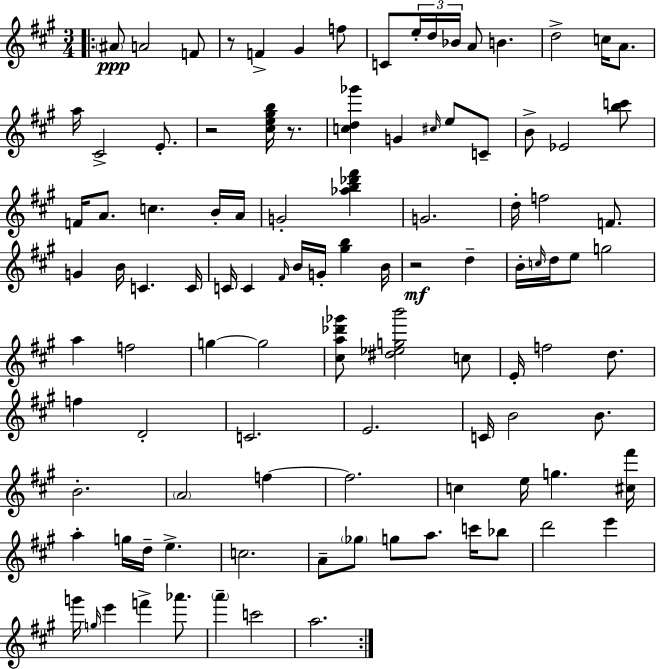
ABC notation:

X:1
T:
M:3/4
L:1/8
K:A
|: !ppp!^A =A4 =F | z !accent!=F2 G2 =f | =C (3.e/2 d/2 _B/2 A =B3 | !accent!d4 =c/2 A3/2 |
a/2 !accent!C4 .E3/2 | z4 [cegb]/2 z3/2 | [=cd_g']2 =G2 {^c/2} e !tenuto!=C | !accent!B _E4 [b=c'] |
=F/2 A3/2 =c3 .B/2 A/2 | .=G4 [_ab_d'f']2 | =G6 | .d/2 =f4 =F3/2 |
=G2 B/2 =C3 =C/2 | =C/2 =C2 {F/2} B/2 .=G/2 [^gb]2 B/2 | !mf!z4 !tenuto!d2 | .B/2 {=c/2} d/2 e =g4 |
a2 =f4 | =g2- =g4 | [ca_d'_g'] [^d_e=gb']4 =c | .E/2 =f4 d3/2 |
=f2 .D4 | =C6 | E6 | =C/2 B4 B3/2 |
.B6 | A4 =f2- | =f6 | =c2 e/2 =g3 [^cf']/2 |
.a2 =g/2 !tenuto!d/2 !accent!e3 | =c6 | !tenuto!A _g =g a3/2 =c'/2 _b | d'4 e'2 |
=g'/2 {=g/2} e'2 !accent!=f'2 _a'3/2 | !tenuto!a'2 =c'4 | a6 :|